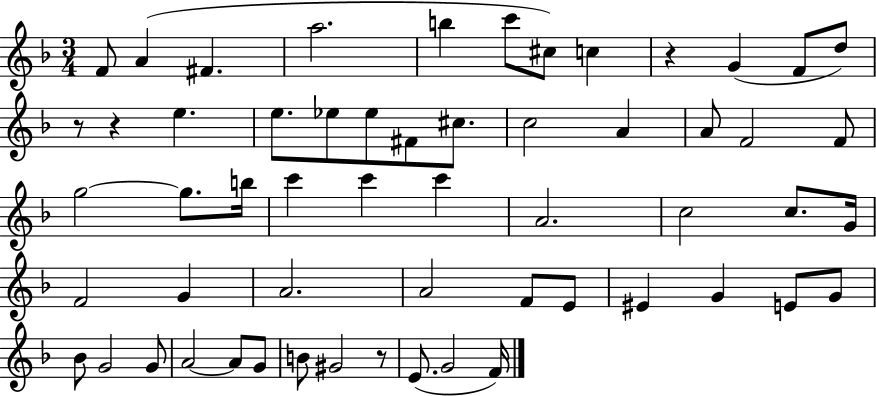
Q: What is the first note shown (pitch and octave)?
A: F4